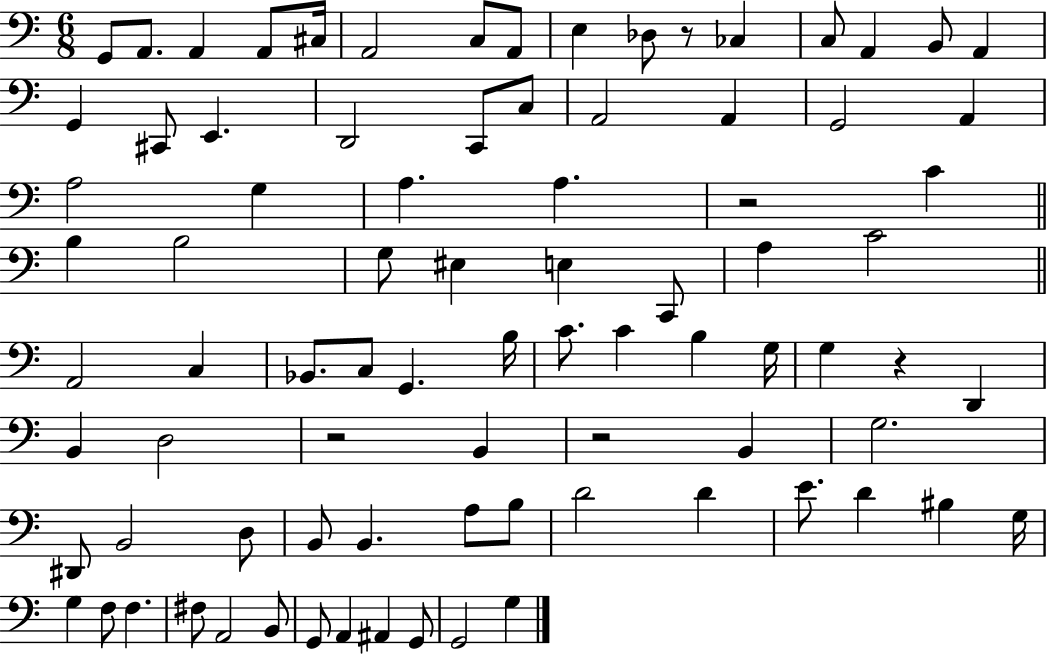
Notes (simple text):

G2/e A2/e. A2/q A2/e C#3/s A2/h C3/e A2/e E3/q Db3/e R/e Cb3/q C3/e A2/q B2/e A2/q G2/q C#2/e E2/q. D2/h C2/e C3/e A2/h A2/q G2/h A2/q A3/h G3/q A3/q. A3/q. R/h C4/q B3/q B3/h G3/e E#3/q E3/q C2/e A3/q C4/h A2/h C3/q Bb2/e. C3/e G2/q. B3/s C4/e. C4/q B3/q G3/s G3/q R/q D2/q B2/q D3/h R/h B2/q R/h B2/q G3/h. D#2/e B2/h D3/e B2/e B2/q. A3/e B3/e D4/h D4/q E4/e. D4/q B#3/q G3/s G3/q F3/e F3/q. F#3/e A2/h B2/e G2/e A2/q A#2/q G2/e G2/h G3/q